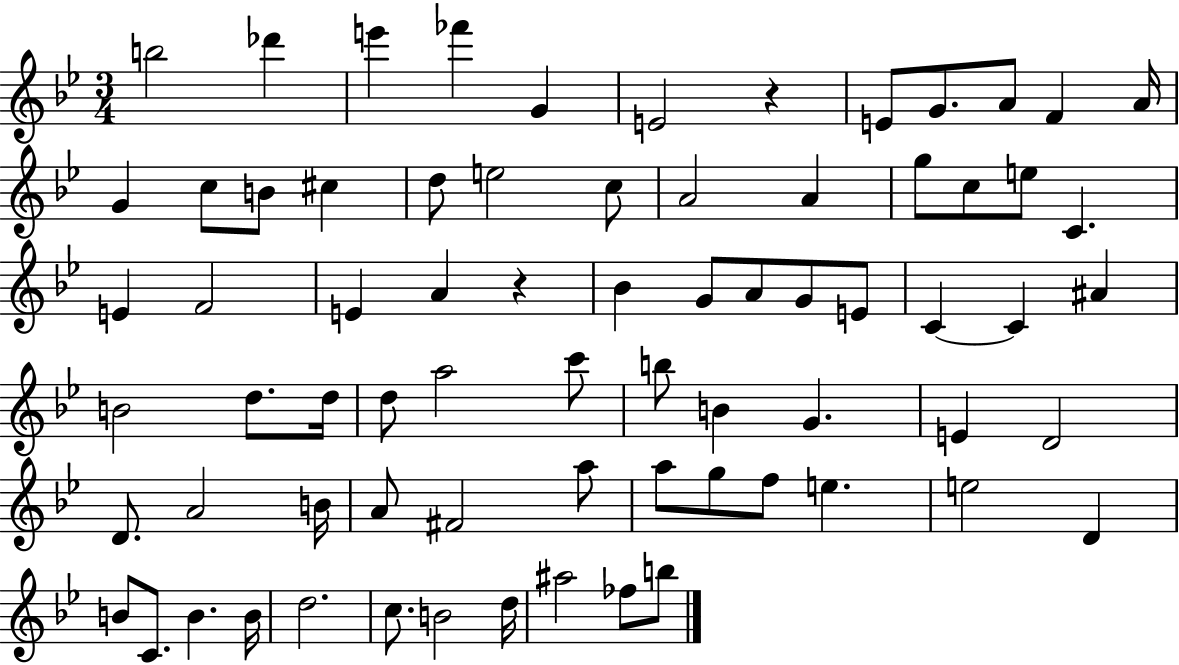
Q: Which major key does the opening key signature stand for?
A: Bb major